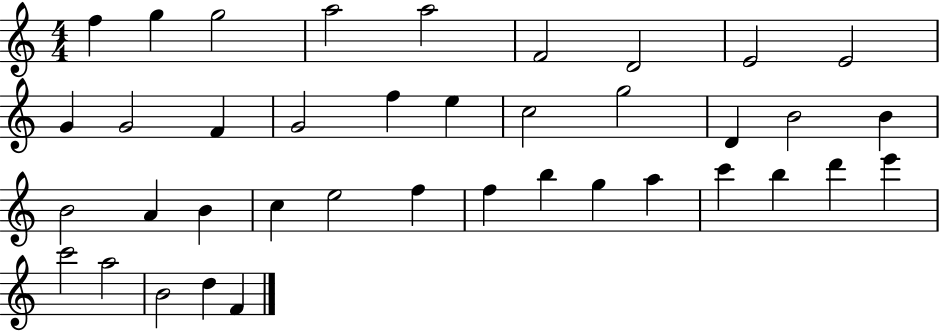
{
  \clef treble
  \numericTimeSignature
  \time 4/4
  \key c \major
  f''4 g''4 g''2 | a''2 a''2 | f'2 d'2 | e'2 e'2 | \break g'4 g'2 f'4 | g'2 f''4 e''4 | c''2 g''2 | d'4 b'2 b'4 | \break b'2 a'4 b'4 | c''4 e''2 f''4 | f''4 b''4 g''4 a''4 | c'''4 b''4 d'''4 e'''4 | \break c'''2 a''2 | b'2 d''4 f'4 | \bar "|."
}